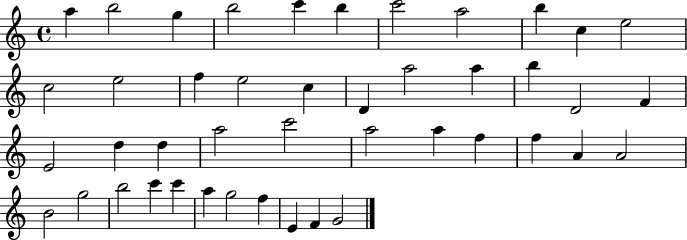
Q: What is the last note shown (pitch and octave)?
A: G4